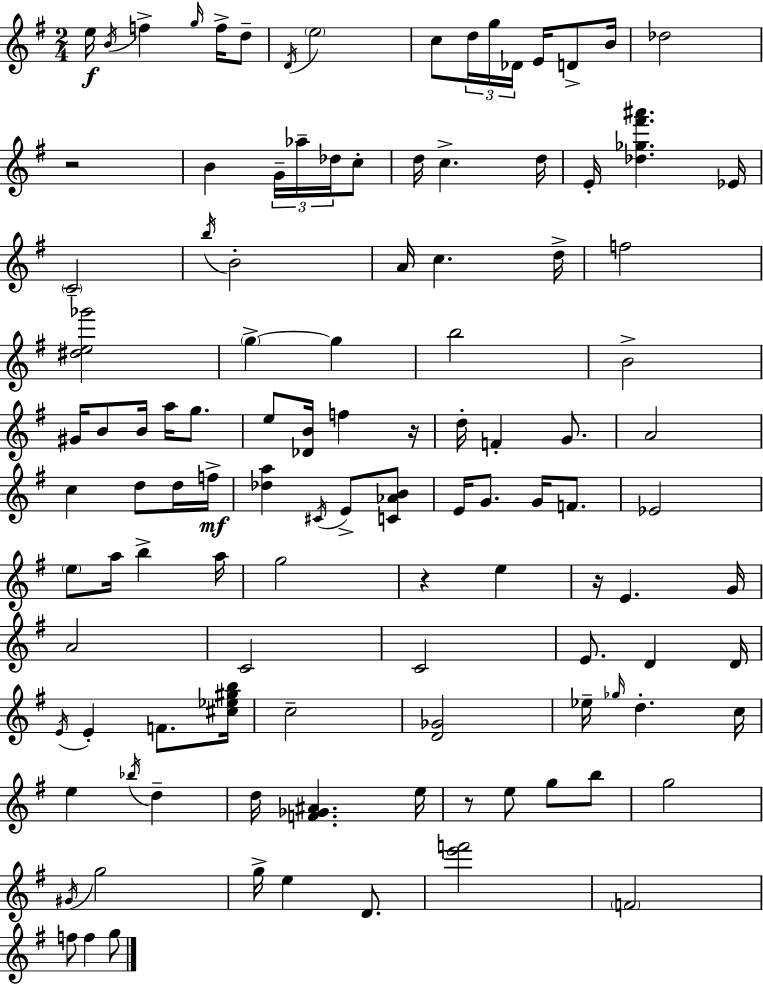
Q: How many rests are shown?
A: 5